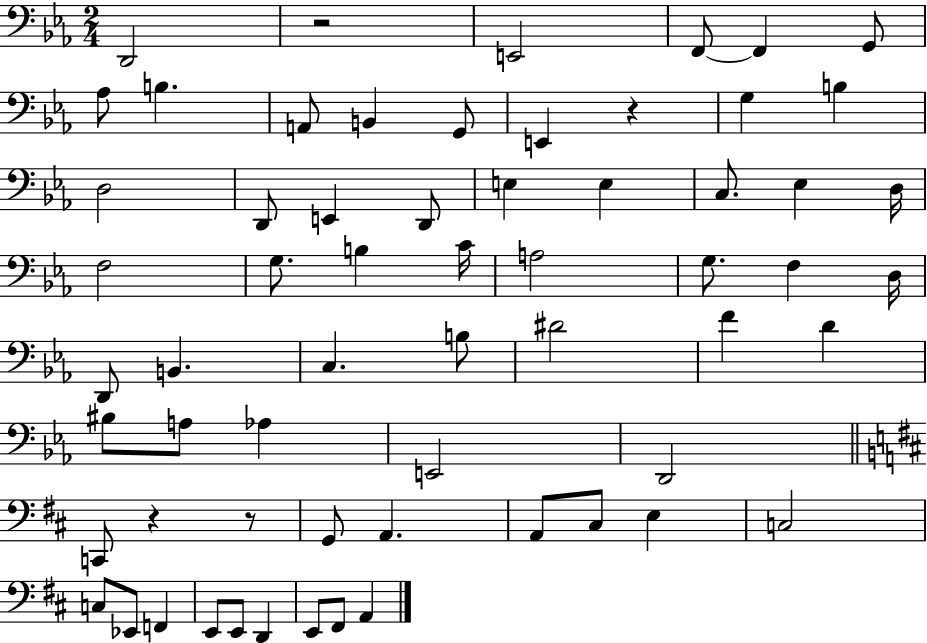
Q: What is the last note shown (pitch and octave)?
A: A2